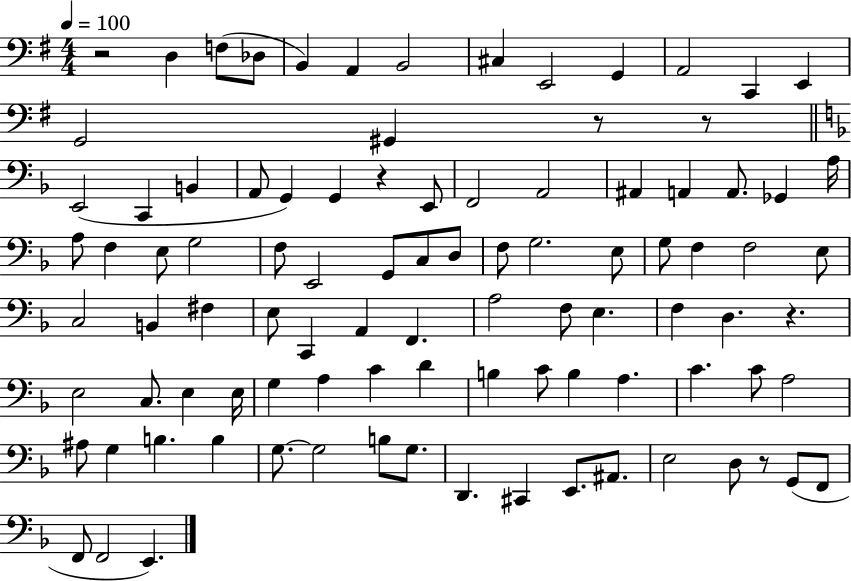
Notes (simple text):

R/h D3/q F3/e Db3/e B2/q A2/q B2/h C#3/q E2/h G2/q A2/h C2/q E2/q G2/h G#2/q R/e R/e E2/h C2/q B2/q A2/e G2/q G2/q R/q E2/e F2/h A2/h A#2/q A2/q A2/e. Gb2/q A3/s A3/e F3/q E3/e G3/h F3/e E2/h G2/e C3/e D3/e F3/e G3/h. E3/e G3/e F3/q F3/h E3/e C3/h B2/q F#3/q E3/e C2/q A2/q F2/q. A3/h F3/e E3/q. F3/q D3/q. R/q. E3/h C3/e. E3/q E3/s G3/q A3/q C4/q D4/q B3/q C4/e B3/q A3/q. C4/q. C4/e A3/h A#3/e G3/q B3/q. B3/q G3/e. G3/h B3/e G3/e. D2/q. C#2/q E2/e. A#2/e. E3/h D3/e R/e G2/e F2/e F2/e F2/h E2/q.